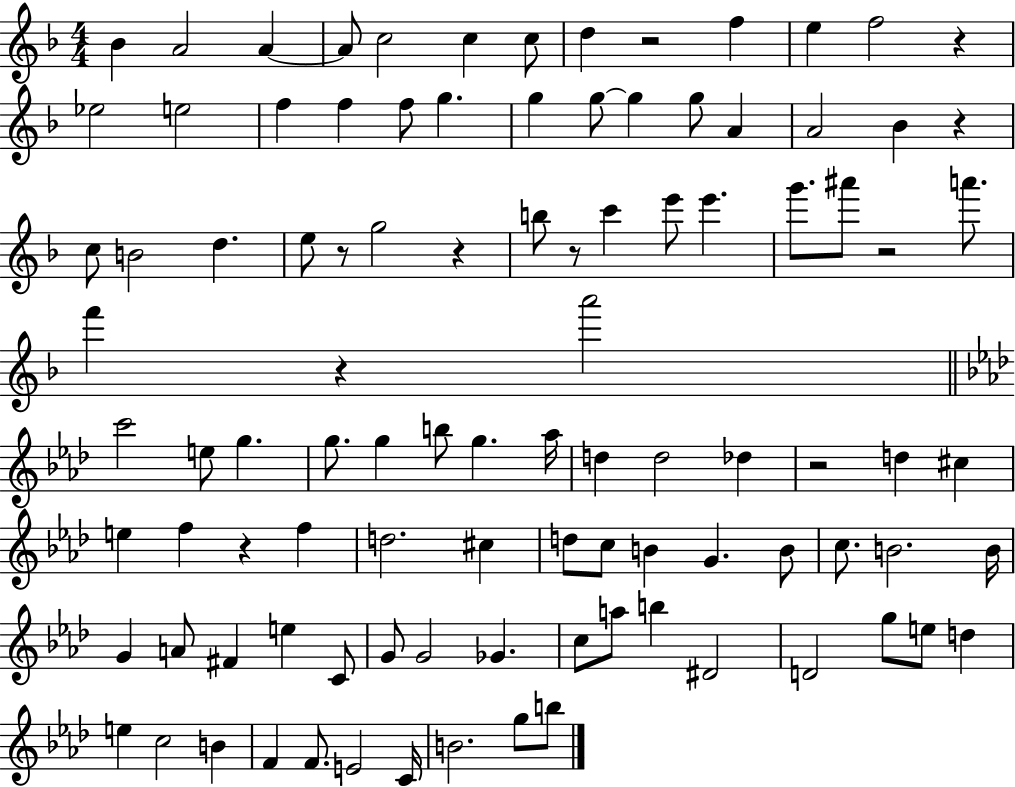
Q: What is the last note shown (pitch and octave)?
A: B5